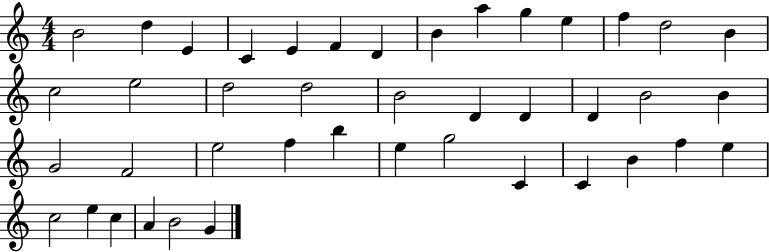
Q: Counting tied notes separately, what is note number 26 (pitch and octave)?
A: F4